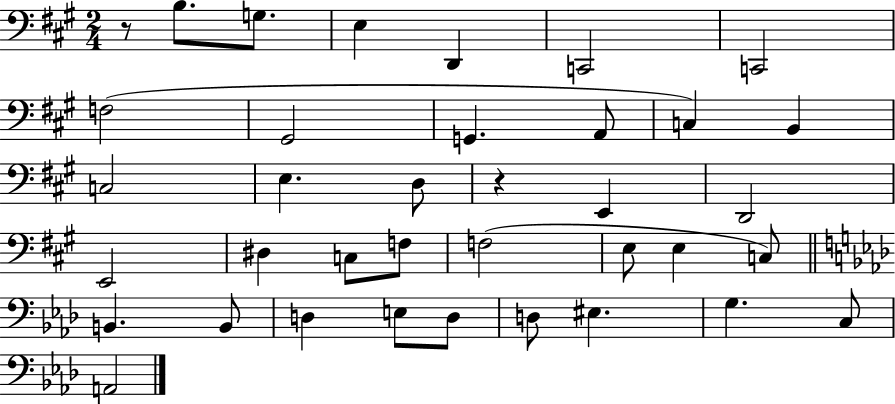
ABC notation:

X:1
T:
M:2/4
L:1/8
K:A clef=bass
z B,3/2 =G,3/2 | E,2 D,,2 | =C,,4 | =C,,4 |
(=F,4 | G,,4 | =G,,3 A,, | =C,2) B,,2 |
=C,4 | E,3 D, | z2 E,,2 | D,,4 |
E,,4 | ^D,2 =C, =F, | (=F,4 | E, E,2 =C,) ||
K:Fm clef=bass
=B,,3 =B,, | =D,2 =E, =D, | =D, ^E,3 | G,3 C, |
=A,,4 |]